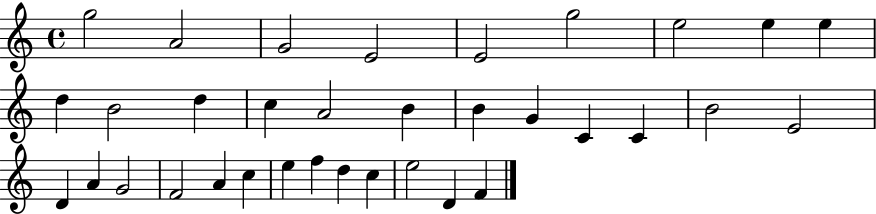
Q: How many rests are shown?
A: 0